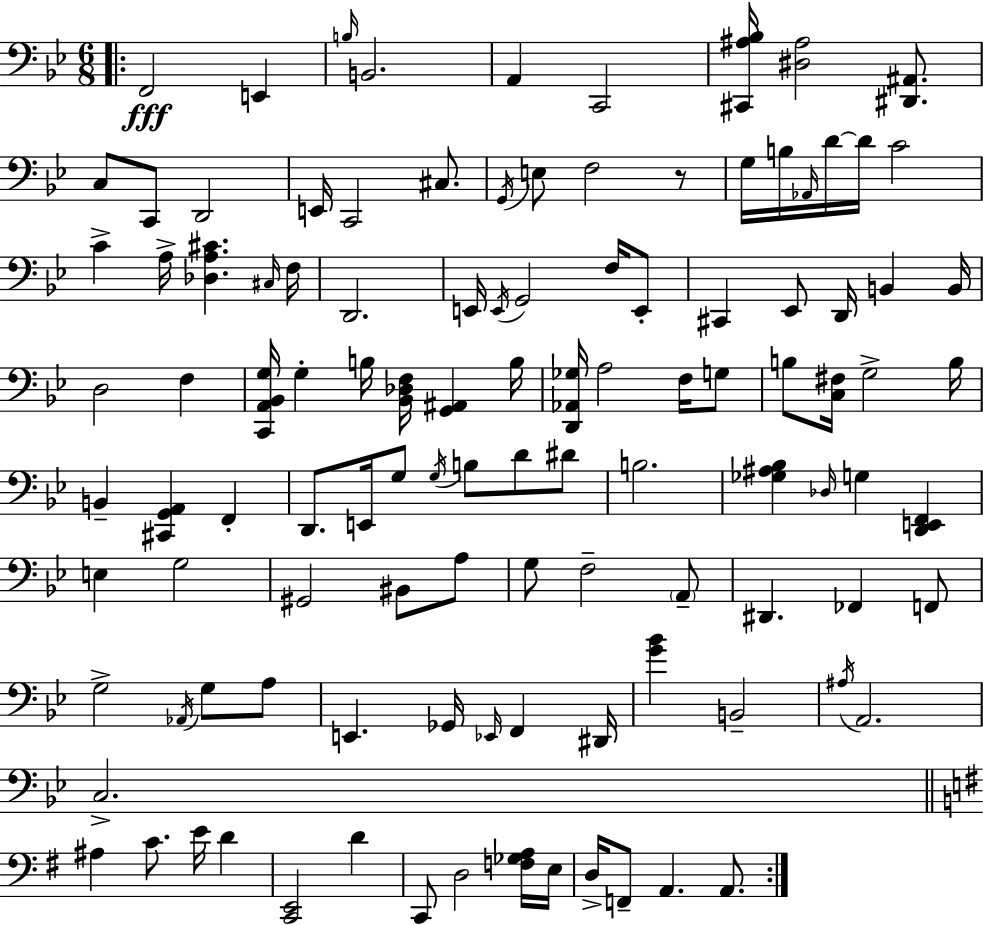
{
  \clef bass
  \numericTimeSignature
  \time 6/8
  \key g \minor
  \repeat volta 2 { \bar ".|:" f,2\fff e,4 | \grace { b16 } b,2. | a,4 c,2 | <cis, ais bes>16 <dis ais>2 <dis, ais,>8. | \break c8 c,8 d,2 | e,16 c,2 cis8. | \acciaccatura { g,16 } e8 f2 r8 | g16 b16 \grace { aes,16 } d'16~ d'16 c'2 | \break c'4-> a16-> <des a cis'>4. \grace { cis16 } f16 | d,2. | e,16 \acciaccatura { e,16 } g,2 f16 e,8-. | cis,4 ees,8 d,16 b,4 b,16 | \break d2 f4 | <c, a, bes, g>16 g4-. b16 <bes, des f>16 <g, ais,>4 b16 | <d, aes, ges>16 a2 f16 g8 | b8 <c fis>16 g2-> b16 | \break b,4-- <cis, g, a,>4 f,4-. | d,8. e,16 g8 \acciaccatura { g16 } b8 d'8 dis'8 | b2. | <ges ais bes>4 \grace { des16 } g4 <d, e, f,>4 | \break e4 g2 | gis,2 bis,8 a8 | g8 f2-- \parenthesize a,8-- | dis,4. fes,4 f,8 | \break g2-> \acciaccatura { aes,16 } g8 a8 | e,4. ges,16 \grace { ees,16 } f,4 dis,16 | <g' bes'>4 b,2-- | \acciaccatura { ais16 } a,2. | \break c2.-> | \bar "||" \break \key g \major ais4 c'8. e'16 d'4 | <c, e,>2 d'4 | c,8 d2 <f ges a>16 e16 | d16-> f,8-- a,4. a,8. | \break }
}